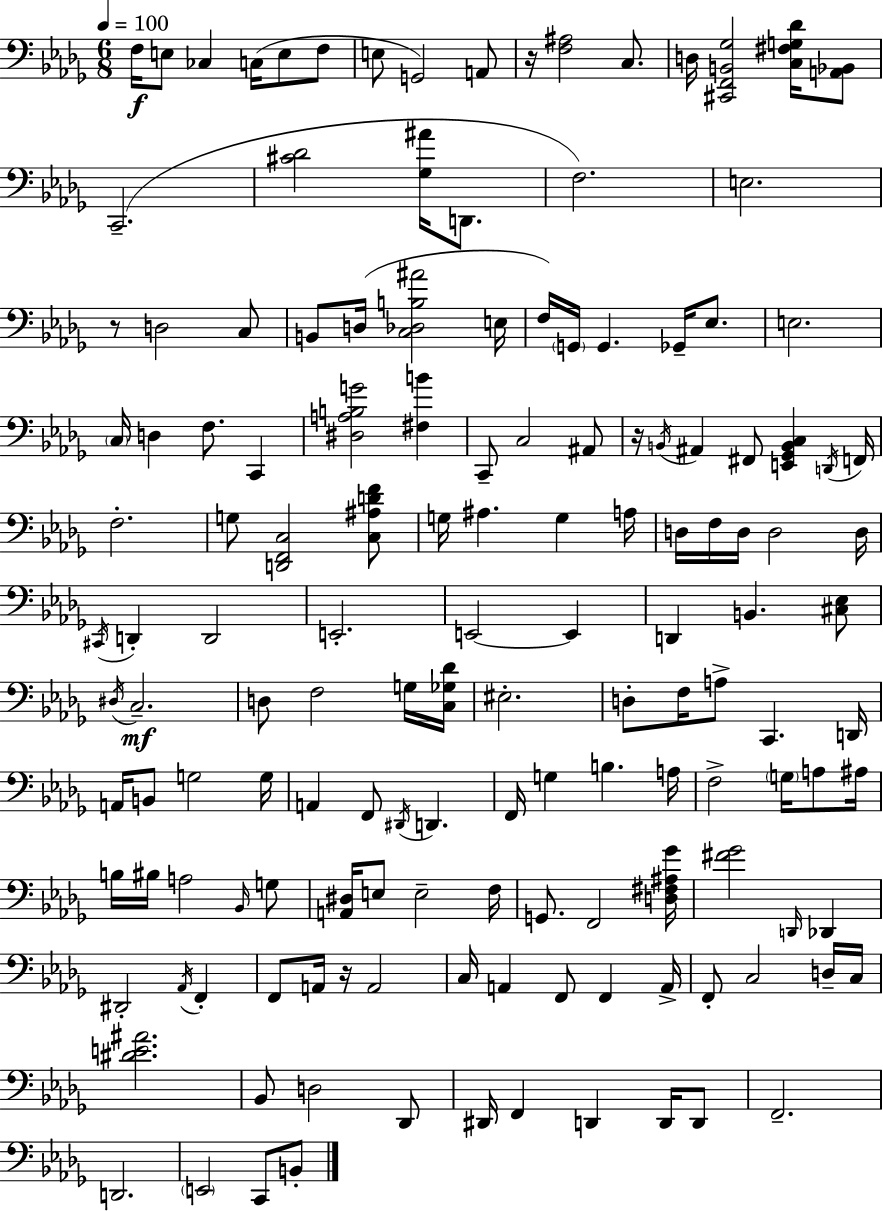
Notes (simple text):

F3/s E3/e Cb3/q C3/s E3/e F3/e E3/e G2/h A2/e R/s [F3,A#3]/h C3/e. D3/s [C#2,F2,B2,Gb3]/h [C3,F#3,G3,Db4]/s [A2,Bb2]/e C2/h. [C#4,Db4]/h [Gb3,A#4]/s D2/e. F3/h. E3/h. R/e D3/h C3/e B2/e D3/s [C3,Db3,B3,A#4]/h E3/s F3/s G2/s G2/q. Gb2/s Eb3/e. E3/h. C3/s D3/q F3/e. C2/q [D#3,A3,B3,G4]/h [F#3,B4]/q C2/e C3/h A#2/e R/s {B2/s} A#2/q F#2/e [E2,Gb2,B2,C3]/q {D2/s} F2/s F3/h. G3/e [D2,F2,C3]/h [C3,A#3,D4,F4]/e G3/s A#3/q. G3/q A3/s D3/s F3/s D3/s D3/h D3/s {C#2/s} D2/q D2/h E2/h. E2/h E2/q D2/q B2/q. [C#3,Eb3]/e {D#3/s} C3/h. D3/e F3/h G3/s [C3,Gb3,Db4]/s E#3/h. D3/e F3/s A3/e C2/q. D2/s A2/s B2/e G3/h G3/s A2/q F2/e {D#2/s} D2/q. F2/s G3/q B3/q. A3/s F3/h G3/s A3/e A#3/s B3/s B#3/s A3/h {Bb2/s} G3/e [A2,D#3]/s E3/e E3/h F3/s G2/e. F2/h [D3,F#3,A#3,Gb4]/s [F#4,Gb4]/h {D2/s} Db2/q D#2/h {Ab2/s} F2/q F2/e A2/s R/s A2/h C3/s A2/q F2/e F2/q A2/s F2/e C3/h D3/s C3/s [D#4,E4,A#4]/h. Bb2/e D3/h Db2/e D#2/s F2/q D2/q D2/s D2/e F2/h. D2/h. E2/h C2/e B2/e